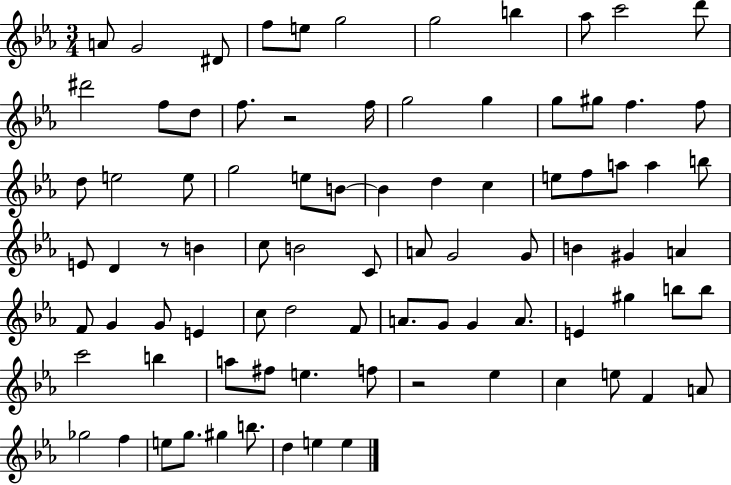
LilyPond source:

{
  \clef treble
  \numericTimeSignature
  \time 3/4
  \key ees \major
  a'8 g'2 dis'8 | f''8 e''8 g''2 | g''2 b''4 | aes''8 c'''2 d'''8 | \break dis'''2 f''8 d''8 | f''8. r2 f''16 | g''2 g''4 | g''8 gis''8 f''4. f''8 | \break d''8 e''2 e''8 | g''2 e''8 b'8~ | b'4 d''4 c''4 | e''8 f''8 a''8 a''4 b''8 | \break e'8 d'4 r8 b'4 | c''8 b'2 c'8 | a'8 g'2 g'8 | b'4 gis'4 a'4 | \break f'8 g'4 g'8 e'4 | c''8 d''2 f'8 | a'8. g'8 g'4 a'8. | e'4 gis''4 b''8 b''8 | \break c'''2 b''4 | a''8 fis''8 e''4. f''8 | r2 ees''4 | c''4 e''8 f'4 a'8 | \break ges''2 f''4 | e''8 g''8. gis''4 b''8. | d''4 e''4 e''4 | \bar "|."
}